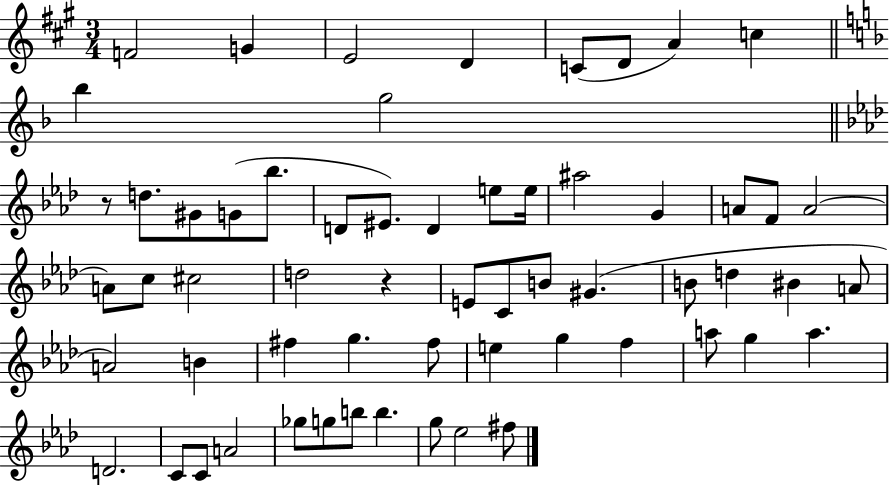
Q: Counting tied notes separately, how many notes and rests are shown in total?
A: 60